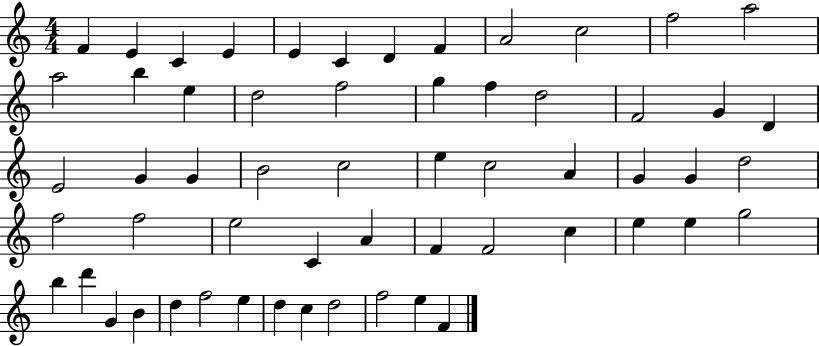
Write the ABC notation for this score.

X:1
T:
M:4/4
L:1/8
K:C
F2 E2 C2 E2 | E2 C2 D2 F2 | A4 c4 | f4 a4 |
a4 b2 e2 | d4 f4 | g2 f2 d4 | F4 G2 D2 |
E4 G2 G2 | B4 c4 | e2 c4 A2 | G2 G2 d4 |
f4 f4 | e4 C2 A2 | F2 F4 c2 | e2 e2 g4 |
b2 d'2 G2 B2 | d2 f4 e2 | d2 c2 d4 | f4 e2 F2 |]